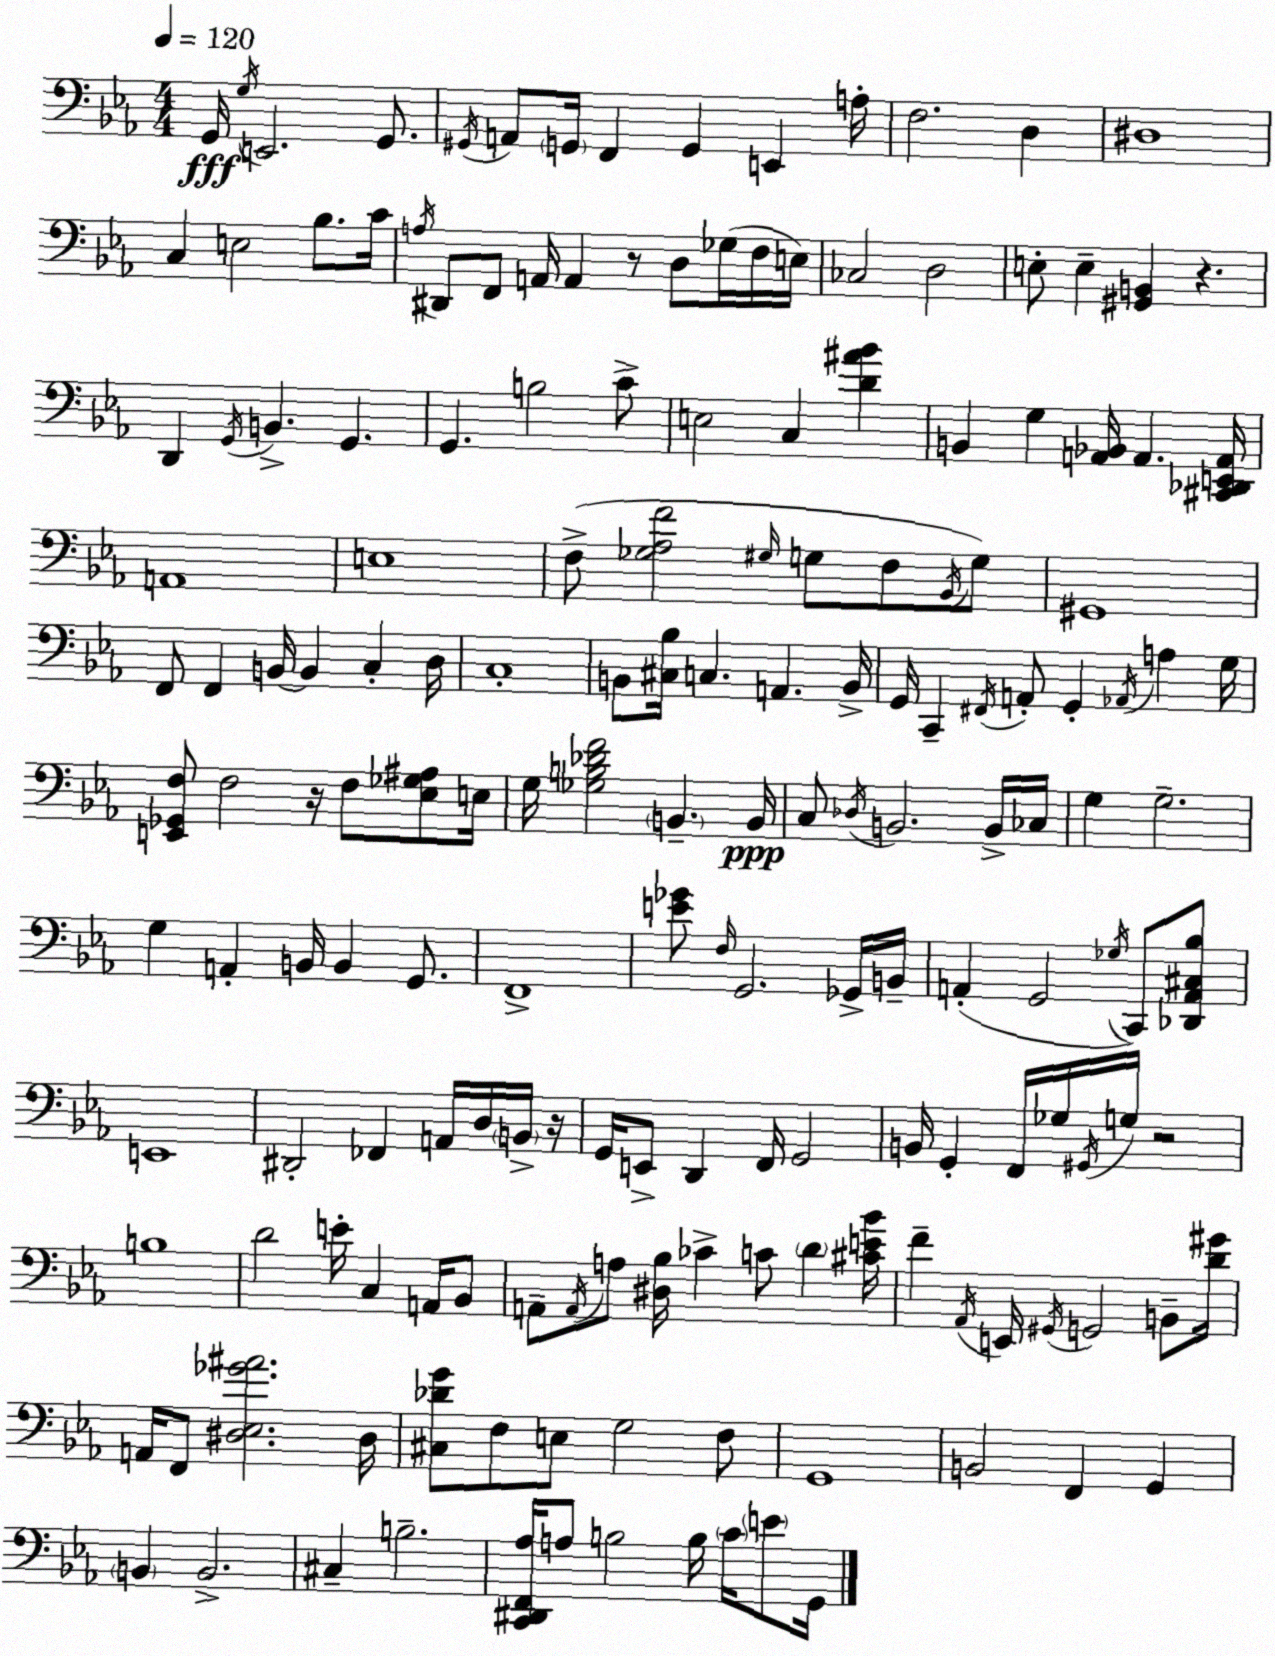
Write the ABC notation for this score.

X:1
T:
M:4/4
L:1/8
Q:1/4=120
K:Eb clef=bass
!fff!G,,/2 {/G,/2} =E,,6 G,,3/2 | {/^G,,/2} =A,, =G,,/2 F,,2 =G,,2 =E,,2 .=A,/2 | F,6 D,2 | ^D,8 |
C,2 =E,4 B,3/2 C/2 | {/=A,/2} ^D,, F,, =A,,/2 =A,,2 z =D, (_G,/2 F,/2 =E,/2) | _C,4 D,4 | .=E, !tenuto!=E,2 [^G,,=B,,]2 z3 |
D,,2 {/G,,/2} !accent!=B,,3 G,,3 | G,,3 =B,4 !accent!C | =E,4 C,2 [D^AB]2 | =B,,2 G,2 [=A,,_B,,]/2 =A,,3 [^C,,_D,,=E,,=A,,]/2 |
=A,,8 | =E,8 | (!accent!F, [_G,A,F]4 {^G,/2} =G, F, {/B,,/2} =G,) | ^G,,8 |
F,, F,,2 =B,,/2- =B,,2 .C,2 D,/2 | .C,8 | =B,, [^C,_B,]/2 =C,3 =A,,3 !accent!=B,,/2 | G,,/2 !tenuto!C,,2 {/^F,,/2} .=A,, .G,,2 {/_A,,/2} =A,2 G,/2 |
[=E,,_G,,F,] F,4 z/2 F, [_E,_G,^A,] =E,/2 | G,/2 [_G,=B,_DF]4 !tenuto!=B,,3 !ppp!=B,,/2 | C, {/_D,/2} =B,,6 !accent!=B,,/2 _C,/2 | G,2 !tenuto!G,6 |
G,2 .=A,,2 =B,,/2 =B,,2 G,,3/2 | !accent!F,,8 | [=E_G] {F,/2} =G,,6 !accent!_G,,/2 !tenuto!=B,,/2 | (.=A,,2 G,,4 {/_G,/2} C,,) [_D,,=A,,^C,B,] |
=E,,8 | .^D,,4 _F,,2 =A,,/2 =D,/2 !accent!=B,,/2 z/2 | G,,/2 !accent!=E,, D,,2 F,,/2 G,,4 | =B,,/2 .G,,2 F,,/2 _G,/2 {/^G,,/2} =G,/2 z4 |
=B,8 | D4 .=E/2 C,2 =A,,/2 B,, | !tenuto!=A,, {/=A,,/2} =A, [^D,B,]/2 !accent!_C2 =C =D2 [^C=EB]/2 | !tenuto!F2 {/A,,/2} =E,,/2 {/^G,,/2} =G,,4 !tenuto!=B,, [D^G]/2 |
=A,,/2 F,, [^D,E,_G^A]6 ^D,/2 | [^C,_DG] F, =E, G,4 F, | G,,8 | =B,,4 F,,2 G,,2 |
=B,,2 !accent!=B,,6 | !tenuto!^C,2 !tenuto!=B,6 | [C,,^D,,F,,A,]/2 =A, =B,4 =B,/2 C/2 =E G,,/2 |]